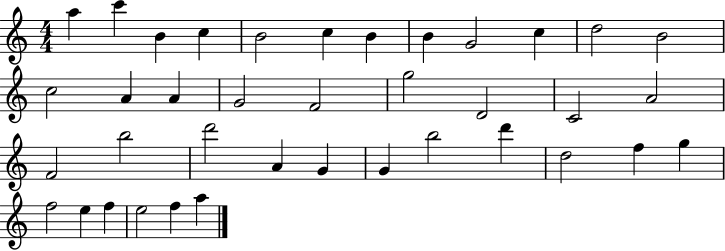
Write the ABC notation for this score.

X:1
T:
M:4/4
L:1/8
K:C
a2 c'2 B2 c2 | B4 c2 B2 | B2 G4 c2 | d4 B4 |
c4 A2 A2 | G4 F4 | g4 D4 | C4 A4 |
F4 b4 | d'4 A2 G2 | G2 b4 d'2 | d4 f2 g2 |
f4 e2 f2 | e4 f2 a2 |]